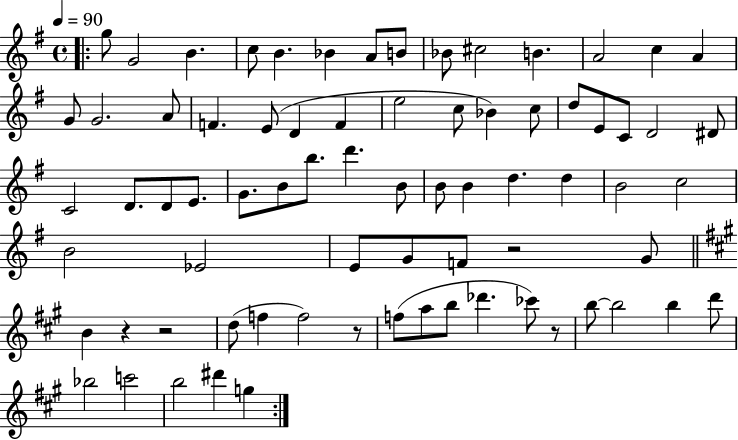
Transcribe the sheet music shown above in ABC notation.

X:1
T:
M:C
L:1/8
Q:1/4=90
K:G
|: g G4 B3 | c B3 _B2 A =B | _B ^c4 =B3 | A4 c2 A2 |
G G6 A | =F3 (E D2 =F2 | e4 c _B2) c | d E C D4 ^D |
C4 D3/2 D E3/2 | G3/2 B b3/2 d'3 B | B B2 d3 d2 | B4 c4 |
B4 _E4 | E G =F z4 G ||
K:A
B2 z2 z4 | (d =f2 =f4) z | (=f a b _d'3 _c') z | b- b4 b2 d' |
_b4 =c'4 | b4 ^d'2 =g2 :|